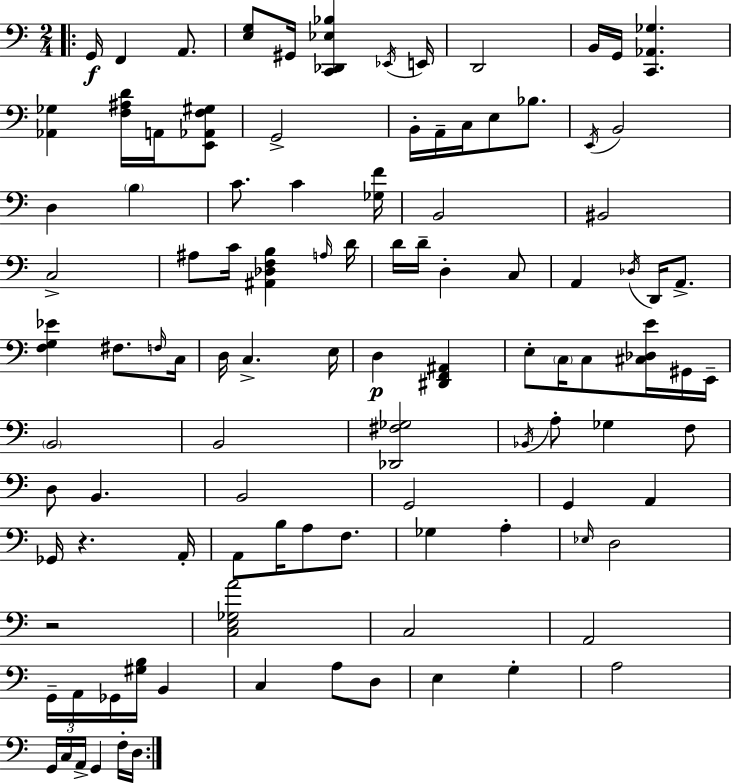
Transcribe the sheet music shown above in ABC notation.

X:1
T:
M:2/4
L:1/8
K:Am clef=bass
|: !f!G,,/2 F,,2 A,,3/2 | [E,G,] ^G,,/2 [C,,_D,,_E,_B,]2 {/_E,,/2} =E,,/2 | D,,4 | B,,/2 G,,/2 [C,,_A,,_G,]3 |
[_A,,_G,]2 [F,^A,D]/2 =A,,/2 [E,,_A,,F,^G,] | !accent!G,,4 | .B,,/2 !tenuto!A,,/2 C,/2 E, _B,3/2 | {/E,,/2} B,,4 |
D,2 B,2 | C3/2 C2 [_G,F]/2 | B,,4 | ^B,,4 |
!accent!C,4 | ^A, C/2 [^A,,_D,F,B,]2 {=A,/2} =D/2 | D/2 !tenuto!D/2 .D,2 C, | A,,2 {/_D,/2} =D,,/2 !accent!A,,3/2 |
[F,G,_E]2 ^F,3/2 {=F,/2} C,/2 | D,/2 !accent!C,3 E,/2 | !p!D,2 [^D,,F,,^A,,]2 | .E, C,/2 C, [^C,_D,E]/2 ^G,,/2 !tenuto!E,,/2 |
B,,4 | B,,4 | [_D,,^F,_G,]4 | {/_B,,/2} .A, _G,2 F, |
D, B,,3 | B,,4 | G,,4 | G,,2 A,,2 |
_G,,/2 z3 .A,,/2 | A,, B,/2 A, F,3/2 | _G,2 .A,2 | {_E,/2} D,4 |
z4 | [C,E,_G,A]4 | C,4 | A,,4 |
!tenuto!G,,/2 A,,/2 _G,,/2 [^G,B,]/2 B,,2 | C,2 A, D, | E,2 .G,2 | A,4 |
(3G,,/2 C,/2 !accent!A,,/2 G,,2 .F,/2 D,/2 :|